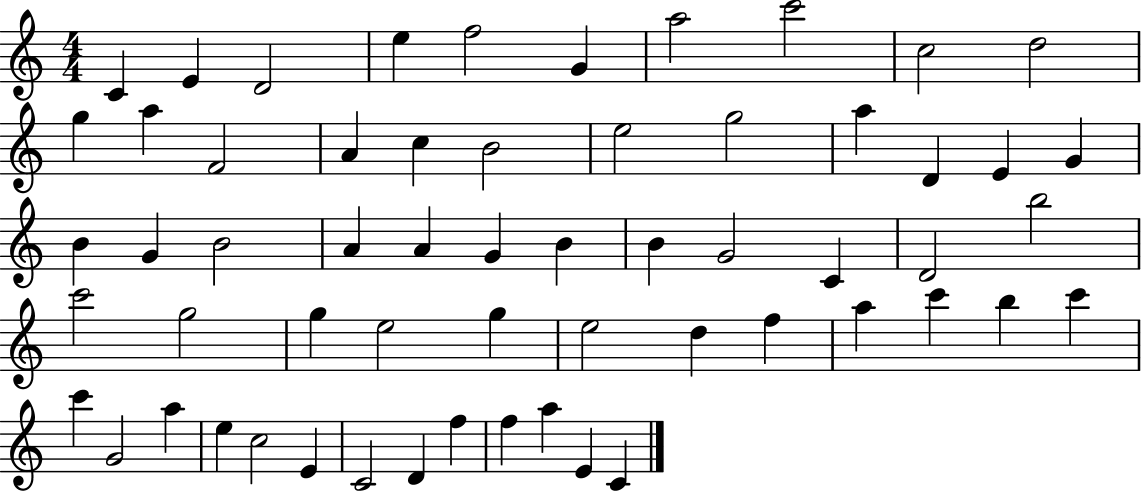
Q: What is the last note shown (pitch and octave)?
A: C4